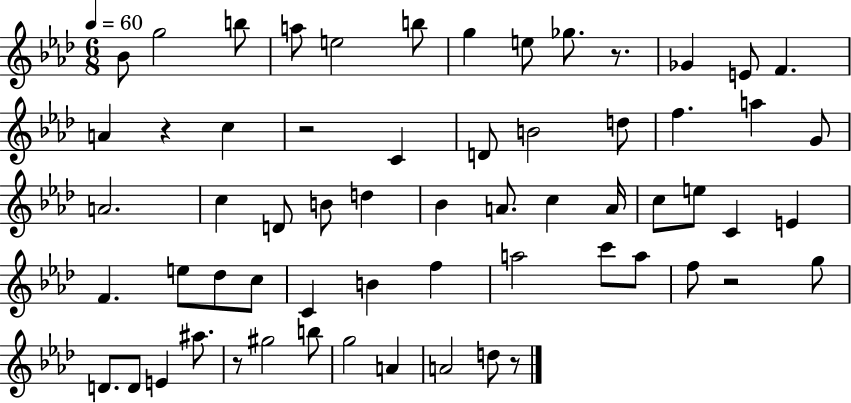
Bb4/e G5/h B5/e A5/e E5/h B5/e G5/q E5/e Gb5/e. R/e. Gb4/q E4/e F4/q. A4/q R/q C5/q R/h C4/q D4/e B4/h D5/e F5/q. A5/q G4/e A4/h. C5/q D4/e B4/e D5/q Bb4/q A4/e. C5/q A4/s C5/e E5/e C4/q E4/q F4/q. E5/e Db5/e C5/e C4/q B4/q F5/q A5/h C6/e A5/e F5/e R/h G5/e D4/e. D4/e E4/q A#5/e. R/e G#5/h B5/e G5/h A4/q A4/h D5/e R/e